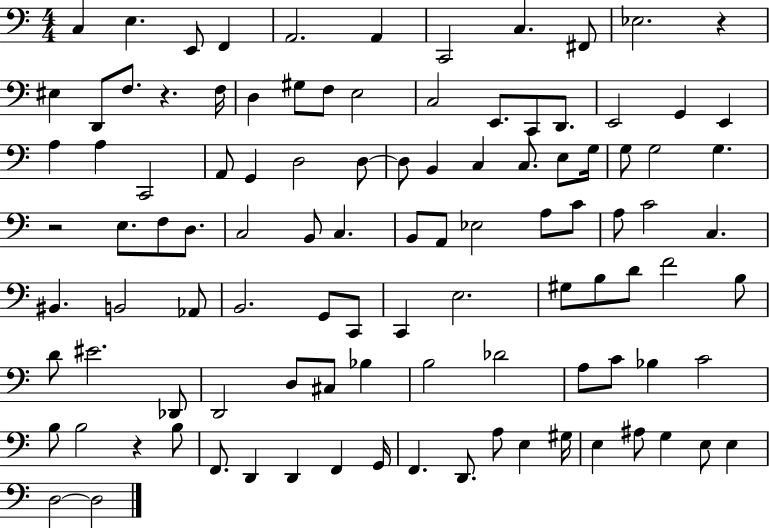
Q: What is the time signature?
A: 4/4